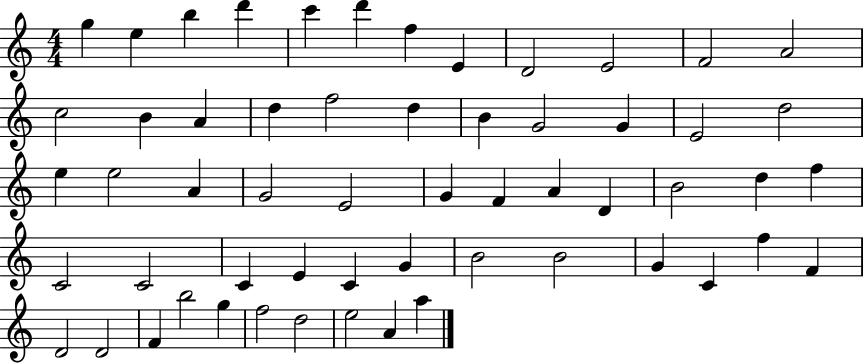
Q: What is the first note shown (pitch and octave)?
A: G5